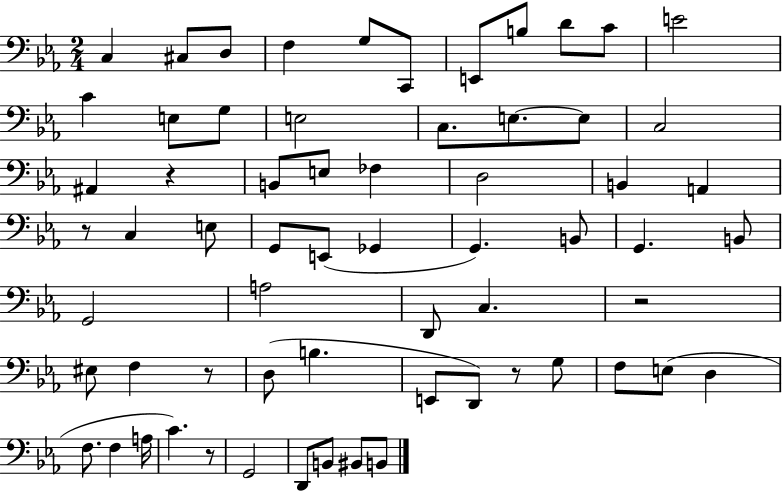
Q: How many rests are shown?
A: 6